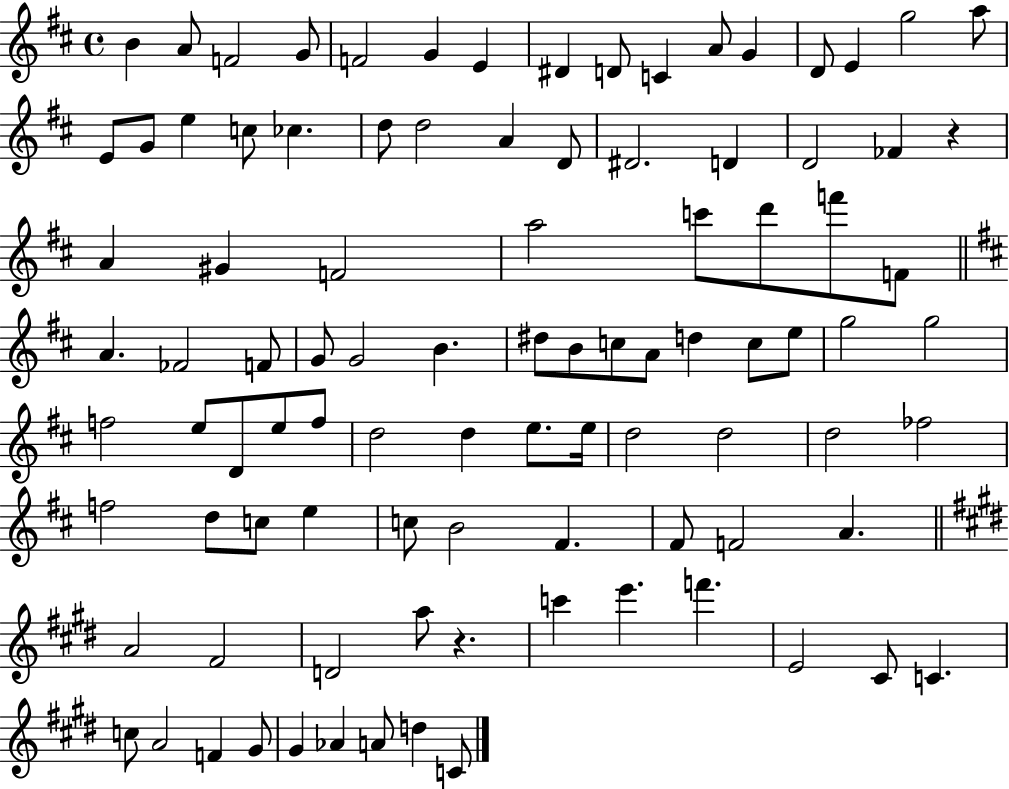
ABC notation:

X:1
T:
M:C
L:1/8
K:D
B2 A =F4 G | =F4 G2 E2 | ^D2 =D =C2 A G2 | D E2 g4 a |
E G e2 =c _c3 | d d4 A2 D | ^D6 =D2 | D4 _F2 z2 |
A2 ^G2 =F4 | a4 =c' d' =f' =F ||
K:D
A3 _F4 =F | G G4 B3 | ^d B =c A =d2 =c e | g4 g4 |
=f4 e D e =f | d4 d2 e3/2 e/2 | d4 d4 | d4 _f4 |
=f4 d =c e2 | =c B4 F3 | F =F4 A3 ||
K:E
A4 F4 | =D4 a z3 | =c'2 e'3 =f'3 | E4 C =C3 |
=c A4 =F2 G | G2 _A2 =A =d2 =C |]